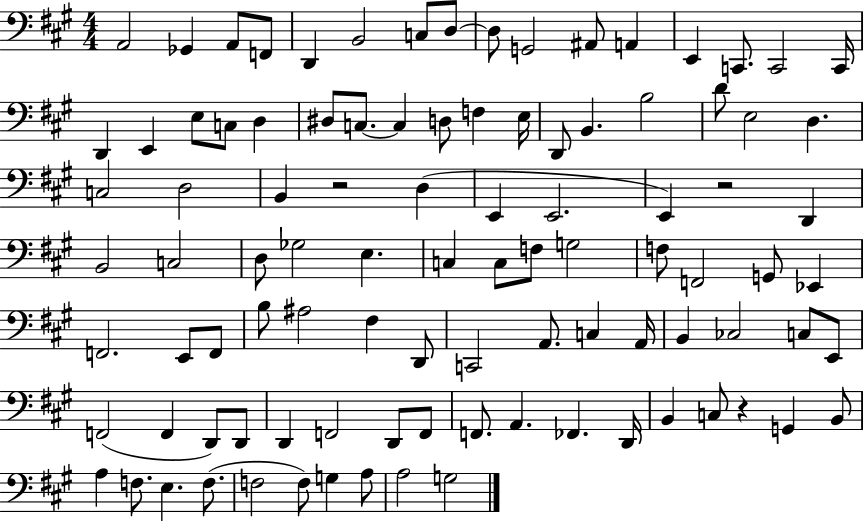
X:1
T:
M:4/4
L:1/8
K:A clef=bass
A,,4 _G,,2 A,, =F,, | D,,2 B,,4 =C, D,- | D, =G,,4 ^A,, =A,,2 | E,,2 =C,,3/2 =C,,4 =C,,/2 |
D,,2 E,,2 E, =C, D,2 | ^D, =C,3/2- =C,2 =D, =F,2 E,/2 | D,, B,,3 B,4 | D E,4 D,3 |
=C,4 D,4 | B,,2 z4 (D,2 | E,,2 E,,6 | E,,2) z4 D,,2 |
B,,4 =C,4 | D, _G,4 E,3 | =C,2 =C, =F, =G,4 | =F, =F,,4 =G,, _E,,2 |
=F,,6 E,, =F,, | B, ^A,4 F,2 D,, | =C,,4 A,,3/2 =C,2 A,,/2 | B,,2 _C,4 =C, E,, |
(=F,,4 =F,,2 D,,) D,, | D,,2 =F,,4 D,, =F,, | =F,,3/2 A,,3 _F,,3 D,,/2 | B,,2 =C, z2 =G,,2 B,, |
A,2 =F,3/2 E,3 (=F,3/2 | =F,4 =F,) =G,2 A, | A,4 =G,4 |]